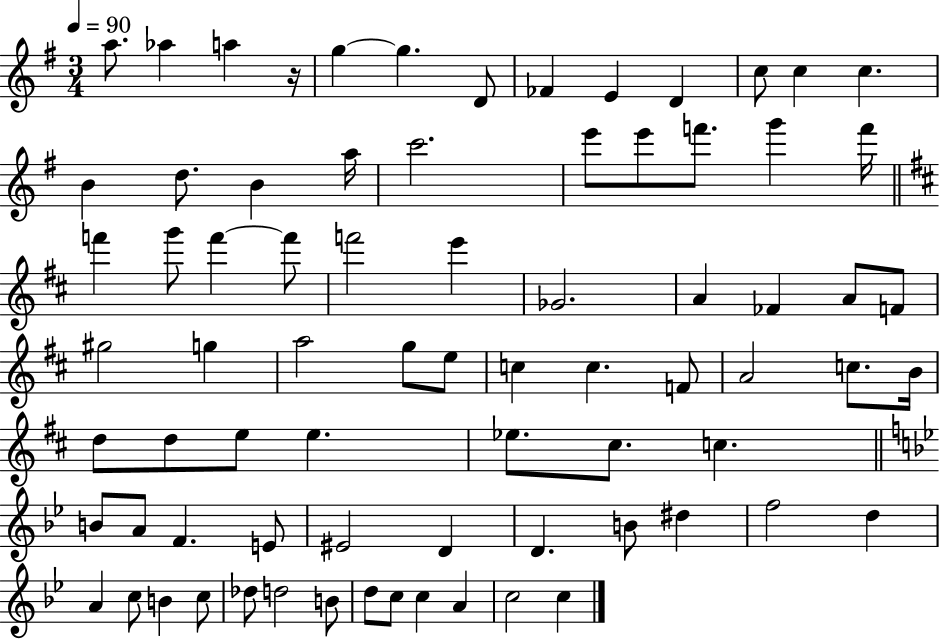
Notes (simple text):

A5/e. Ab5/q A5/q R/s G5/q G5/q. D4/e Fb4/q E4/q D4/q C5/e C5/q C5/q. B4/q D5/e. B4/q A5/s C6/h. E6/e E6/e F6/e. G6/q F6/s F6/q G6/e F6/q F6/e F6/h E6/q Gb4/h. A4/q Fb4/q A4/e F4/e G#5/h G5/q A5/h G5/e E5/e C5/q C5/q. F4/e A4/h C5/e. B4/s D5/e D5/e E5/e E5/q. Eb5/e. C#5/e. C5/q. B4/e A4/e F4/q. E4/e E#4/h D4/q D4/q. B4/e D#5/q F5/h D5/q A4/q C5/e B4/q C5/e Db5/e D5/h B4/e D5/e C5/e C5/q A4/q C5/h C5/q